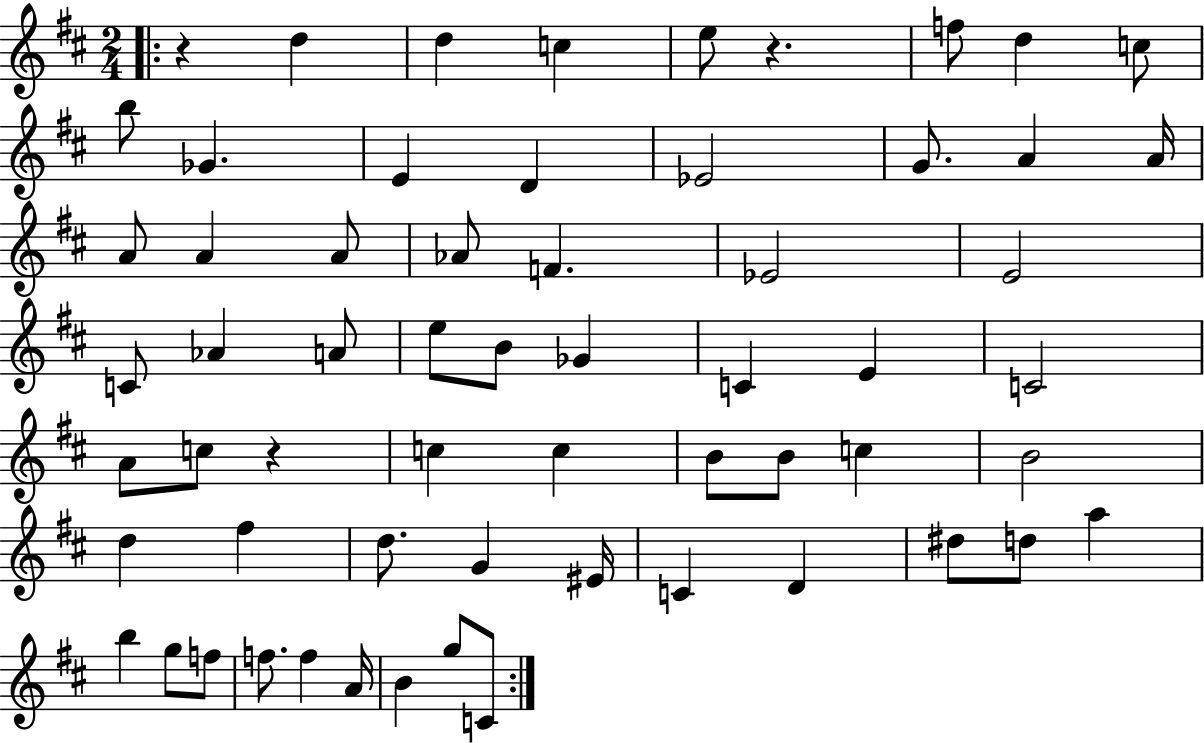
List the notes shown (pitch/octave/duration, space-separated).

R/q D5/q D5/q C5/q E5/e R/q. F5/e D5/q C5/e B5/e Gb4/q. E4/q D4/q Eb4/h G4/e. A4/q A4/s A4/e A4/q A4/e Ab4/e F4/q. Eb4/h E4/h C4/e Ab4/q A4/e E5/e B4/e Gb4/q C4/q E4/q C4/h A4/e C5/e R/q C5/q C5/q B4/e B4/e C5/q B4/h D5/q F#5/q D5/e. G4/q E#4/s C4/q D4/q D#5/e D5/e A5/q B5/q G5/e F5/e F5/e. F5/q A4/s B4/q G5/e C4/e